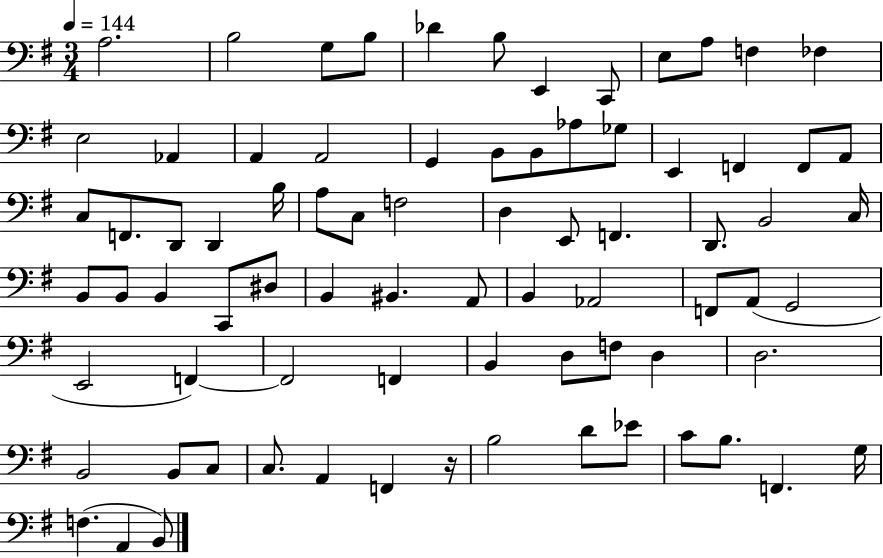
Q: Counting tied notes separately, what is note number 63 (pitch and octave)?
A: B2